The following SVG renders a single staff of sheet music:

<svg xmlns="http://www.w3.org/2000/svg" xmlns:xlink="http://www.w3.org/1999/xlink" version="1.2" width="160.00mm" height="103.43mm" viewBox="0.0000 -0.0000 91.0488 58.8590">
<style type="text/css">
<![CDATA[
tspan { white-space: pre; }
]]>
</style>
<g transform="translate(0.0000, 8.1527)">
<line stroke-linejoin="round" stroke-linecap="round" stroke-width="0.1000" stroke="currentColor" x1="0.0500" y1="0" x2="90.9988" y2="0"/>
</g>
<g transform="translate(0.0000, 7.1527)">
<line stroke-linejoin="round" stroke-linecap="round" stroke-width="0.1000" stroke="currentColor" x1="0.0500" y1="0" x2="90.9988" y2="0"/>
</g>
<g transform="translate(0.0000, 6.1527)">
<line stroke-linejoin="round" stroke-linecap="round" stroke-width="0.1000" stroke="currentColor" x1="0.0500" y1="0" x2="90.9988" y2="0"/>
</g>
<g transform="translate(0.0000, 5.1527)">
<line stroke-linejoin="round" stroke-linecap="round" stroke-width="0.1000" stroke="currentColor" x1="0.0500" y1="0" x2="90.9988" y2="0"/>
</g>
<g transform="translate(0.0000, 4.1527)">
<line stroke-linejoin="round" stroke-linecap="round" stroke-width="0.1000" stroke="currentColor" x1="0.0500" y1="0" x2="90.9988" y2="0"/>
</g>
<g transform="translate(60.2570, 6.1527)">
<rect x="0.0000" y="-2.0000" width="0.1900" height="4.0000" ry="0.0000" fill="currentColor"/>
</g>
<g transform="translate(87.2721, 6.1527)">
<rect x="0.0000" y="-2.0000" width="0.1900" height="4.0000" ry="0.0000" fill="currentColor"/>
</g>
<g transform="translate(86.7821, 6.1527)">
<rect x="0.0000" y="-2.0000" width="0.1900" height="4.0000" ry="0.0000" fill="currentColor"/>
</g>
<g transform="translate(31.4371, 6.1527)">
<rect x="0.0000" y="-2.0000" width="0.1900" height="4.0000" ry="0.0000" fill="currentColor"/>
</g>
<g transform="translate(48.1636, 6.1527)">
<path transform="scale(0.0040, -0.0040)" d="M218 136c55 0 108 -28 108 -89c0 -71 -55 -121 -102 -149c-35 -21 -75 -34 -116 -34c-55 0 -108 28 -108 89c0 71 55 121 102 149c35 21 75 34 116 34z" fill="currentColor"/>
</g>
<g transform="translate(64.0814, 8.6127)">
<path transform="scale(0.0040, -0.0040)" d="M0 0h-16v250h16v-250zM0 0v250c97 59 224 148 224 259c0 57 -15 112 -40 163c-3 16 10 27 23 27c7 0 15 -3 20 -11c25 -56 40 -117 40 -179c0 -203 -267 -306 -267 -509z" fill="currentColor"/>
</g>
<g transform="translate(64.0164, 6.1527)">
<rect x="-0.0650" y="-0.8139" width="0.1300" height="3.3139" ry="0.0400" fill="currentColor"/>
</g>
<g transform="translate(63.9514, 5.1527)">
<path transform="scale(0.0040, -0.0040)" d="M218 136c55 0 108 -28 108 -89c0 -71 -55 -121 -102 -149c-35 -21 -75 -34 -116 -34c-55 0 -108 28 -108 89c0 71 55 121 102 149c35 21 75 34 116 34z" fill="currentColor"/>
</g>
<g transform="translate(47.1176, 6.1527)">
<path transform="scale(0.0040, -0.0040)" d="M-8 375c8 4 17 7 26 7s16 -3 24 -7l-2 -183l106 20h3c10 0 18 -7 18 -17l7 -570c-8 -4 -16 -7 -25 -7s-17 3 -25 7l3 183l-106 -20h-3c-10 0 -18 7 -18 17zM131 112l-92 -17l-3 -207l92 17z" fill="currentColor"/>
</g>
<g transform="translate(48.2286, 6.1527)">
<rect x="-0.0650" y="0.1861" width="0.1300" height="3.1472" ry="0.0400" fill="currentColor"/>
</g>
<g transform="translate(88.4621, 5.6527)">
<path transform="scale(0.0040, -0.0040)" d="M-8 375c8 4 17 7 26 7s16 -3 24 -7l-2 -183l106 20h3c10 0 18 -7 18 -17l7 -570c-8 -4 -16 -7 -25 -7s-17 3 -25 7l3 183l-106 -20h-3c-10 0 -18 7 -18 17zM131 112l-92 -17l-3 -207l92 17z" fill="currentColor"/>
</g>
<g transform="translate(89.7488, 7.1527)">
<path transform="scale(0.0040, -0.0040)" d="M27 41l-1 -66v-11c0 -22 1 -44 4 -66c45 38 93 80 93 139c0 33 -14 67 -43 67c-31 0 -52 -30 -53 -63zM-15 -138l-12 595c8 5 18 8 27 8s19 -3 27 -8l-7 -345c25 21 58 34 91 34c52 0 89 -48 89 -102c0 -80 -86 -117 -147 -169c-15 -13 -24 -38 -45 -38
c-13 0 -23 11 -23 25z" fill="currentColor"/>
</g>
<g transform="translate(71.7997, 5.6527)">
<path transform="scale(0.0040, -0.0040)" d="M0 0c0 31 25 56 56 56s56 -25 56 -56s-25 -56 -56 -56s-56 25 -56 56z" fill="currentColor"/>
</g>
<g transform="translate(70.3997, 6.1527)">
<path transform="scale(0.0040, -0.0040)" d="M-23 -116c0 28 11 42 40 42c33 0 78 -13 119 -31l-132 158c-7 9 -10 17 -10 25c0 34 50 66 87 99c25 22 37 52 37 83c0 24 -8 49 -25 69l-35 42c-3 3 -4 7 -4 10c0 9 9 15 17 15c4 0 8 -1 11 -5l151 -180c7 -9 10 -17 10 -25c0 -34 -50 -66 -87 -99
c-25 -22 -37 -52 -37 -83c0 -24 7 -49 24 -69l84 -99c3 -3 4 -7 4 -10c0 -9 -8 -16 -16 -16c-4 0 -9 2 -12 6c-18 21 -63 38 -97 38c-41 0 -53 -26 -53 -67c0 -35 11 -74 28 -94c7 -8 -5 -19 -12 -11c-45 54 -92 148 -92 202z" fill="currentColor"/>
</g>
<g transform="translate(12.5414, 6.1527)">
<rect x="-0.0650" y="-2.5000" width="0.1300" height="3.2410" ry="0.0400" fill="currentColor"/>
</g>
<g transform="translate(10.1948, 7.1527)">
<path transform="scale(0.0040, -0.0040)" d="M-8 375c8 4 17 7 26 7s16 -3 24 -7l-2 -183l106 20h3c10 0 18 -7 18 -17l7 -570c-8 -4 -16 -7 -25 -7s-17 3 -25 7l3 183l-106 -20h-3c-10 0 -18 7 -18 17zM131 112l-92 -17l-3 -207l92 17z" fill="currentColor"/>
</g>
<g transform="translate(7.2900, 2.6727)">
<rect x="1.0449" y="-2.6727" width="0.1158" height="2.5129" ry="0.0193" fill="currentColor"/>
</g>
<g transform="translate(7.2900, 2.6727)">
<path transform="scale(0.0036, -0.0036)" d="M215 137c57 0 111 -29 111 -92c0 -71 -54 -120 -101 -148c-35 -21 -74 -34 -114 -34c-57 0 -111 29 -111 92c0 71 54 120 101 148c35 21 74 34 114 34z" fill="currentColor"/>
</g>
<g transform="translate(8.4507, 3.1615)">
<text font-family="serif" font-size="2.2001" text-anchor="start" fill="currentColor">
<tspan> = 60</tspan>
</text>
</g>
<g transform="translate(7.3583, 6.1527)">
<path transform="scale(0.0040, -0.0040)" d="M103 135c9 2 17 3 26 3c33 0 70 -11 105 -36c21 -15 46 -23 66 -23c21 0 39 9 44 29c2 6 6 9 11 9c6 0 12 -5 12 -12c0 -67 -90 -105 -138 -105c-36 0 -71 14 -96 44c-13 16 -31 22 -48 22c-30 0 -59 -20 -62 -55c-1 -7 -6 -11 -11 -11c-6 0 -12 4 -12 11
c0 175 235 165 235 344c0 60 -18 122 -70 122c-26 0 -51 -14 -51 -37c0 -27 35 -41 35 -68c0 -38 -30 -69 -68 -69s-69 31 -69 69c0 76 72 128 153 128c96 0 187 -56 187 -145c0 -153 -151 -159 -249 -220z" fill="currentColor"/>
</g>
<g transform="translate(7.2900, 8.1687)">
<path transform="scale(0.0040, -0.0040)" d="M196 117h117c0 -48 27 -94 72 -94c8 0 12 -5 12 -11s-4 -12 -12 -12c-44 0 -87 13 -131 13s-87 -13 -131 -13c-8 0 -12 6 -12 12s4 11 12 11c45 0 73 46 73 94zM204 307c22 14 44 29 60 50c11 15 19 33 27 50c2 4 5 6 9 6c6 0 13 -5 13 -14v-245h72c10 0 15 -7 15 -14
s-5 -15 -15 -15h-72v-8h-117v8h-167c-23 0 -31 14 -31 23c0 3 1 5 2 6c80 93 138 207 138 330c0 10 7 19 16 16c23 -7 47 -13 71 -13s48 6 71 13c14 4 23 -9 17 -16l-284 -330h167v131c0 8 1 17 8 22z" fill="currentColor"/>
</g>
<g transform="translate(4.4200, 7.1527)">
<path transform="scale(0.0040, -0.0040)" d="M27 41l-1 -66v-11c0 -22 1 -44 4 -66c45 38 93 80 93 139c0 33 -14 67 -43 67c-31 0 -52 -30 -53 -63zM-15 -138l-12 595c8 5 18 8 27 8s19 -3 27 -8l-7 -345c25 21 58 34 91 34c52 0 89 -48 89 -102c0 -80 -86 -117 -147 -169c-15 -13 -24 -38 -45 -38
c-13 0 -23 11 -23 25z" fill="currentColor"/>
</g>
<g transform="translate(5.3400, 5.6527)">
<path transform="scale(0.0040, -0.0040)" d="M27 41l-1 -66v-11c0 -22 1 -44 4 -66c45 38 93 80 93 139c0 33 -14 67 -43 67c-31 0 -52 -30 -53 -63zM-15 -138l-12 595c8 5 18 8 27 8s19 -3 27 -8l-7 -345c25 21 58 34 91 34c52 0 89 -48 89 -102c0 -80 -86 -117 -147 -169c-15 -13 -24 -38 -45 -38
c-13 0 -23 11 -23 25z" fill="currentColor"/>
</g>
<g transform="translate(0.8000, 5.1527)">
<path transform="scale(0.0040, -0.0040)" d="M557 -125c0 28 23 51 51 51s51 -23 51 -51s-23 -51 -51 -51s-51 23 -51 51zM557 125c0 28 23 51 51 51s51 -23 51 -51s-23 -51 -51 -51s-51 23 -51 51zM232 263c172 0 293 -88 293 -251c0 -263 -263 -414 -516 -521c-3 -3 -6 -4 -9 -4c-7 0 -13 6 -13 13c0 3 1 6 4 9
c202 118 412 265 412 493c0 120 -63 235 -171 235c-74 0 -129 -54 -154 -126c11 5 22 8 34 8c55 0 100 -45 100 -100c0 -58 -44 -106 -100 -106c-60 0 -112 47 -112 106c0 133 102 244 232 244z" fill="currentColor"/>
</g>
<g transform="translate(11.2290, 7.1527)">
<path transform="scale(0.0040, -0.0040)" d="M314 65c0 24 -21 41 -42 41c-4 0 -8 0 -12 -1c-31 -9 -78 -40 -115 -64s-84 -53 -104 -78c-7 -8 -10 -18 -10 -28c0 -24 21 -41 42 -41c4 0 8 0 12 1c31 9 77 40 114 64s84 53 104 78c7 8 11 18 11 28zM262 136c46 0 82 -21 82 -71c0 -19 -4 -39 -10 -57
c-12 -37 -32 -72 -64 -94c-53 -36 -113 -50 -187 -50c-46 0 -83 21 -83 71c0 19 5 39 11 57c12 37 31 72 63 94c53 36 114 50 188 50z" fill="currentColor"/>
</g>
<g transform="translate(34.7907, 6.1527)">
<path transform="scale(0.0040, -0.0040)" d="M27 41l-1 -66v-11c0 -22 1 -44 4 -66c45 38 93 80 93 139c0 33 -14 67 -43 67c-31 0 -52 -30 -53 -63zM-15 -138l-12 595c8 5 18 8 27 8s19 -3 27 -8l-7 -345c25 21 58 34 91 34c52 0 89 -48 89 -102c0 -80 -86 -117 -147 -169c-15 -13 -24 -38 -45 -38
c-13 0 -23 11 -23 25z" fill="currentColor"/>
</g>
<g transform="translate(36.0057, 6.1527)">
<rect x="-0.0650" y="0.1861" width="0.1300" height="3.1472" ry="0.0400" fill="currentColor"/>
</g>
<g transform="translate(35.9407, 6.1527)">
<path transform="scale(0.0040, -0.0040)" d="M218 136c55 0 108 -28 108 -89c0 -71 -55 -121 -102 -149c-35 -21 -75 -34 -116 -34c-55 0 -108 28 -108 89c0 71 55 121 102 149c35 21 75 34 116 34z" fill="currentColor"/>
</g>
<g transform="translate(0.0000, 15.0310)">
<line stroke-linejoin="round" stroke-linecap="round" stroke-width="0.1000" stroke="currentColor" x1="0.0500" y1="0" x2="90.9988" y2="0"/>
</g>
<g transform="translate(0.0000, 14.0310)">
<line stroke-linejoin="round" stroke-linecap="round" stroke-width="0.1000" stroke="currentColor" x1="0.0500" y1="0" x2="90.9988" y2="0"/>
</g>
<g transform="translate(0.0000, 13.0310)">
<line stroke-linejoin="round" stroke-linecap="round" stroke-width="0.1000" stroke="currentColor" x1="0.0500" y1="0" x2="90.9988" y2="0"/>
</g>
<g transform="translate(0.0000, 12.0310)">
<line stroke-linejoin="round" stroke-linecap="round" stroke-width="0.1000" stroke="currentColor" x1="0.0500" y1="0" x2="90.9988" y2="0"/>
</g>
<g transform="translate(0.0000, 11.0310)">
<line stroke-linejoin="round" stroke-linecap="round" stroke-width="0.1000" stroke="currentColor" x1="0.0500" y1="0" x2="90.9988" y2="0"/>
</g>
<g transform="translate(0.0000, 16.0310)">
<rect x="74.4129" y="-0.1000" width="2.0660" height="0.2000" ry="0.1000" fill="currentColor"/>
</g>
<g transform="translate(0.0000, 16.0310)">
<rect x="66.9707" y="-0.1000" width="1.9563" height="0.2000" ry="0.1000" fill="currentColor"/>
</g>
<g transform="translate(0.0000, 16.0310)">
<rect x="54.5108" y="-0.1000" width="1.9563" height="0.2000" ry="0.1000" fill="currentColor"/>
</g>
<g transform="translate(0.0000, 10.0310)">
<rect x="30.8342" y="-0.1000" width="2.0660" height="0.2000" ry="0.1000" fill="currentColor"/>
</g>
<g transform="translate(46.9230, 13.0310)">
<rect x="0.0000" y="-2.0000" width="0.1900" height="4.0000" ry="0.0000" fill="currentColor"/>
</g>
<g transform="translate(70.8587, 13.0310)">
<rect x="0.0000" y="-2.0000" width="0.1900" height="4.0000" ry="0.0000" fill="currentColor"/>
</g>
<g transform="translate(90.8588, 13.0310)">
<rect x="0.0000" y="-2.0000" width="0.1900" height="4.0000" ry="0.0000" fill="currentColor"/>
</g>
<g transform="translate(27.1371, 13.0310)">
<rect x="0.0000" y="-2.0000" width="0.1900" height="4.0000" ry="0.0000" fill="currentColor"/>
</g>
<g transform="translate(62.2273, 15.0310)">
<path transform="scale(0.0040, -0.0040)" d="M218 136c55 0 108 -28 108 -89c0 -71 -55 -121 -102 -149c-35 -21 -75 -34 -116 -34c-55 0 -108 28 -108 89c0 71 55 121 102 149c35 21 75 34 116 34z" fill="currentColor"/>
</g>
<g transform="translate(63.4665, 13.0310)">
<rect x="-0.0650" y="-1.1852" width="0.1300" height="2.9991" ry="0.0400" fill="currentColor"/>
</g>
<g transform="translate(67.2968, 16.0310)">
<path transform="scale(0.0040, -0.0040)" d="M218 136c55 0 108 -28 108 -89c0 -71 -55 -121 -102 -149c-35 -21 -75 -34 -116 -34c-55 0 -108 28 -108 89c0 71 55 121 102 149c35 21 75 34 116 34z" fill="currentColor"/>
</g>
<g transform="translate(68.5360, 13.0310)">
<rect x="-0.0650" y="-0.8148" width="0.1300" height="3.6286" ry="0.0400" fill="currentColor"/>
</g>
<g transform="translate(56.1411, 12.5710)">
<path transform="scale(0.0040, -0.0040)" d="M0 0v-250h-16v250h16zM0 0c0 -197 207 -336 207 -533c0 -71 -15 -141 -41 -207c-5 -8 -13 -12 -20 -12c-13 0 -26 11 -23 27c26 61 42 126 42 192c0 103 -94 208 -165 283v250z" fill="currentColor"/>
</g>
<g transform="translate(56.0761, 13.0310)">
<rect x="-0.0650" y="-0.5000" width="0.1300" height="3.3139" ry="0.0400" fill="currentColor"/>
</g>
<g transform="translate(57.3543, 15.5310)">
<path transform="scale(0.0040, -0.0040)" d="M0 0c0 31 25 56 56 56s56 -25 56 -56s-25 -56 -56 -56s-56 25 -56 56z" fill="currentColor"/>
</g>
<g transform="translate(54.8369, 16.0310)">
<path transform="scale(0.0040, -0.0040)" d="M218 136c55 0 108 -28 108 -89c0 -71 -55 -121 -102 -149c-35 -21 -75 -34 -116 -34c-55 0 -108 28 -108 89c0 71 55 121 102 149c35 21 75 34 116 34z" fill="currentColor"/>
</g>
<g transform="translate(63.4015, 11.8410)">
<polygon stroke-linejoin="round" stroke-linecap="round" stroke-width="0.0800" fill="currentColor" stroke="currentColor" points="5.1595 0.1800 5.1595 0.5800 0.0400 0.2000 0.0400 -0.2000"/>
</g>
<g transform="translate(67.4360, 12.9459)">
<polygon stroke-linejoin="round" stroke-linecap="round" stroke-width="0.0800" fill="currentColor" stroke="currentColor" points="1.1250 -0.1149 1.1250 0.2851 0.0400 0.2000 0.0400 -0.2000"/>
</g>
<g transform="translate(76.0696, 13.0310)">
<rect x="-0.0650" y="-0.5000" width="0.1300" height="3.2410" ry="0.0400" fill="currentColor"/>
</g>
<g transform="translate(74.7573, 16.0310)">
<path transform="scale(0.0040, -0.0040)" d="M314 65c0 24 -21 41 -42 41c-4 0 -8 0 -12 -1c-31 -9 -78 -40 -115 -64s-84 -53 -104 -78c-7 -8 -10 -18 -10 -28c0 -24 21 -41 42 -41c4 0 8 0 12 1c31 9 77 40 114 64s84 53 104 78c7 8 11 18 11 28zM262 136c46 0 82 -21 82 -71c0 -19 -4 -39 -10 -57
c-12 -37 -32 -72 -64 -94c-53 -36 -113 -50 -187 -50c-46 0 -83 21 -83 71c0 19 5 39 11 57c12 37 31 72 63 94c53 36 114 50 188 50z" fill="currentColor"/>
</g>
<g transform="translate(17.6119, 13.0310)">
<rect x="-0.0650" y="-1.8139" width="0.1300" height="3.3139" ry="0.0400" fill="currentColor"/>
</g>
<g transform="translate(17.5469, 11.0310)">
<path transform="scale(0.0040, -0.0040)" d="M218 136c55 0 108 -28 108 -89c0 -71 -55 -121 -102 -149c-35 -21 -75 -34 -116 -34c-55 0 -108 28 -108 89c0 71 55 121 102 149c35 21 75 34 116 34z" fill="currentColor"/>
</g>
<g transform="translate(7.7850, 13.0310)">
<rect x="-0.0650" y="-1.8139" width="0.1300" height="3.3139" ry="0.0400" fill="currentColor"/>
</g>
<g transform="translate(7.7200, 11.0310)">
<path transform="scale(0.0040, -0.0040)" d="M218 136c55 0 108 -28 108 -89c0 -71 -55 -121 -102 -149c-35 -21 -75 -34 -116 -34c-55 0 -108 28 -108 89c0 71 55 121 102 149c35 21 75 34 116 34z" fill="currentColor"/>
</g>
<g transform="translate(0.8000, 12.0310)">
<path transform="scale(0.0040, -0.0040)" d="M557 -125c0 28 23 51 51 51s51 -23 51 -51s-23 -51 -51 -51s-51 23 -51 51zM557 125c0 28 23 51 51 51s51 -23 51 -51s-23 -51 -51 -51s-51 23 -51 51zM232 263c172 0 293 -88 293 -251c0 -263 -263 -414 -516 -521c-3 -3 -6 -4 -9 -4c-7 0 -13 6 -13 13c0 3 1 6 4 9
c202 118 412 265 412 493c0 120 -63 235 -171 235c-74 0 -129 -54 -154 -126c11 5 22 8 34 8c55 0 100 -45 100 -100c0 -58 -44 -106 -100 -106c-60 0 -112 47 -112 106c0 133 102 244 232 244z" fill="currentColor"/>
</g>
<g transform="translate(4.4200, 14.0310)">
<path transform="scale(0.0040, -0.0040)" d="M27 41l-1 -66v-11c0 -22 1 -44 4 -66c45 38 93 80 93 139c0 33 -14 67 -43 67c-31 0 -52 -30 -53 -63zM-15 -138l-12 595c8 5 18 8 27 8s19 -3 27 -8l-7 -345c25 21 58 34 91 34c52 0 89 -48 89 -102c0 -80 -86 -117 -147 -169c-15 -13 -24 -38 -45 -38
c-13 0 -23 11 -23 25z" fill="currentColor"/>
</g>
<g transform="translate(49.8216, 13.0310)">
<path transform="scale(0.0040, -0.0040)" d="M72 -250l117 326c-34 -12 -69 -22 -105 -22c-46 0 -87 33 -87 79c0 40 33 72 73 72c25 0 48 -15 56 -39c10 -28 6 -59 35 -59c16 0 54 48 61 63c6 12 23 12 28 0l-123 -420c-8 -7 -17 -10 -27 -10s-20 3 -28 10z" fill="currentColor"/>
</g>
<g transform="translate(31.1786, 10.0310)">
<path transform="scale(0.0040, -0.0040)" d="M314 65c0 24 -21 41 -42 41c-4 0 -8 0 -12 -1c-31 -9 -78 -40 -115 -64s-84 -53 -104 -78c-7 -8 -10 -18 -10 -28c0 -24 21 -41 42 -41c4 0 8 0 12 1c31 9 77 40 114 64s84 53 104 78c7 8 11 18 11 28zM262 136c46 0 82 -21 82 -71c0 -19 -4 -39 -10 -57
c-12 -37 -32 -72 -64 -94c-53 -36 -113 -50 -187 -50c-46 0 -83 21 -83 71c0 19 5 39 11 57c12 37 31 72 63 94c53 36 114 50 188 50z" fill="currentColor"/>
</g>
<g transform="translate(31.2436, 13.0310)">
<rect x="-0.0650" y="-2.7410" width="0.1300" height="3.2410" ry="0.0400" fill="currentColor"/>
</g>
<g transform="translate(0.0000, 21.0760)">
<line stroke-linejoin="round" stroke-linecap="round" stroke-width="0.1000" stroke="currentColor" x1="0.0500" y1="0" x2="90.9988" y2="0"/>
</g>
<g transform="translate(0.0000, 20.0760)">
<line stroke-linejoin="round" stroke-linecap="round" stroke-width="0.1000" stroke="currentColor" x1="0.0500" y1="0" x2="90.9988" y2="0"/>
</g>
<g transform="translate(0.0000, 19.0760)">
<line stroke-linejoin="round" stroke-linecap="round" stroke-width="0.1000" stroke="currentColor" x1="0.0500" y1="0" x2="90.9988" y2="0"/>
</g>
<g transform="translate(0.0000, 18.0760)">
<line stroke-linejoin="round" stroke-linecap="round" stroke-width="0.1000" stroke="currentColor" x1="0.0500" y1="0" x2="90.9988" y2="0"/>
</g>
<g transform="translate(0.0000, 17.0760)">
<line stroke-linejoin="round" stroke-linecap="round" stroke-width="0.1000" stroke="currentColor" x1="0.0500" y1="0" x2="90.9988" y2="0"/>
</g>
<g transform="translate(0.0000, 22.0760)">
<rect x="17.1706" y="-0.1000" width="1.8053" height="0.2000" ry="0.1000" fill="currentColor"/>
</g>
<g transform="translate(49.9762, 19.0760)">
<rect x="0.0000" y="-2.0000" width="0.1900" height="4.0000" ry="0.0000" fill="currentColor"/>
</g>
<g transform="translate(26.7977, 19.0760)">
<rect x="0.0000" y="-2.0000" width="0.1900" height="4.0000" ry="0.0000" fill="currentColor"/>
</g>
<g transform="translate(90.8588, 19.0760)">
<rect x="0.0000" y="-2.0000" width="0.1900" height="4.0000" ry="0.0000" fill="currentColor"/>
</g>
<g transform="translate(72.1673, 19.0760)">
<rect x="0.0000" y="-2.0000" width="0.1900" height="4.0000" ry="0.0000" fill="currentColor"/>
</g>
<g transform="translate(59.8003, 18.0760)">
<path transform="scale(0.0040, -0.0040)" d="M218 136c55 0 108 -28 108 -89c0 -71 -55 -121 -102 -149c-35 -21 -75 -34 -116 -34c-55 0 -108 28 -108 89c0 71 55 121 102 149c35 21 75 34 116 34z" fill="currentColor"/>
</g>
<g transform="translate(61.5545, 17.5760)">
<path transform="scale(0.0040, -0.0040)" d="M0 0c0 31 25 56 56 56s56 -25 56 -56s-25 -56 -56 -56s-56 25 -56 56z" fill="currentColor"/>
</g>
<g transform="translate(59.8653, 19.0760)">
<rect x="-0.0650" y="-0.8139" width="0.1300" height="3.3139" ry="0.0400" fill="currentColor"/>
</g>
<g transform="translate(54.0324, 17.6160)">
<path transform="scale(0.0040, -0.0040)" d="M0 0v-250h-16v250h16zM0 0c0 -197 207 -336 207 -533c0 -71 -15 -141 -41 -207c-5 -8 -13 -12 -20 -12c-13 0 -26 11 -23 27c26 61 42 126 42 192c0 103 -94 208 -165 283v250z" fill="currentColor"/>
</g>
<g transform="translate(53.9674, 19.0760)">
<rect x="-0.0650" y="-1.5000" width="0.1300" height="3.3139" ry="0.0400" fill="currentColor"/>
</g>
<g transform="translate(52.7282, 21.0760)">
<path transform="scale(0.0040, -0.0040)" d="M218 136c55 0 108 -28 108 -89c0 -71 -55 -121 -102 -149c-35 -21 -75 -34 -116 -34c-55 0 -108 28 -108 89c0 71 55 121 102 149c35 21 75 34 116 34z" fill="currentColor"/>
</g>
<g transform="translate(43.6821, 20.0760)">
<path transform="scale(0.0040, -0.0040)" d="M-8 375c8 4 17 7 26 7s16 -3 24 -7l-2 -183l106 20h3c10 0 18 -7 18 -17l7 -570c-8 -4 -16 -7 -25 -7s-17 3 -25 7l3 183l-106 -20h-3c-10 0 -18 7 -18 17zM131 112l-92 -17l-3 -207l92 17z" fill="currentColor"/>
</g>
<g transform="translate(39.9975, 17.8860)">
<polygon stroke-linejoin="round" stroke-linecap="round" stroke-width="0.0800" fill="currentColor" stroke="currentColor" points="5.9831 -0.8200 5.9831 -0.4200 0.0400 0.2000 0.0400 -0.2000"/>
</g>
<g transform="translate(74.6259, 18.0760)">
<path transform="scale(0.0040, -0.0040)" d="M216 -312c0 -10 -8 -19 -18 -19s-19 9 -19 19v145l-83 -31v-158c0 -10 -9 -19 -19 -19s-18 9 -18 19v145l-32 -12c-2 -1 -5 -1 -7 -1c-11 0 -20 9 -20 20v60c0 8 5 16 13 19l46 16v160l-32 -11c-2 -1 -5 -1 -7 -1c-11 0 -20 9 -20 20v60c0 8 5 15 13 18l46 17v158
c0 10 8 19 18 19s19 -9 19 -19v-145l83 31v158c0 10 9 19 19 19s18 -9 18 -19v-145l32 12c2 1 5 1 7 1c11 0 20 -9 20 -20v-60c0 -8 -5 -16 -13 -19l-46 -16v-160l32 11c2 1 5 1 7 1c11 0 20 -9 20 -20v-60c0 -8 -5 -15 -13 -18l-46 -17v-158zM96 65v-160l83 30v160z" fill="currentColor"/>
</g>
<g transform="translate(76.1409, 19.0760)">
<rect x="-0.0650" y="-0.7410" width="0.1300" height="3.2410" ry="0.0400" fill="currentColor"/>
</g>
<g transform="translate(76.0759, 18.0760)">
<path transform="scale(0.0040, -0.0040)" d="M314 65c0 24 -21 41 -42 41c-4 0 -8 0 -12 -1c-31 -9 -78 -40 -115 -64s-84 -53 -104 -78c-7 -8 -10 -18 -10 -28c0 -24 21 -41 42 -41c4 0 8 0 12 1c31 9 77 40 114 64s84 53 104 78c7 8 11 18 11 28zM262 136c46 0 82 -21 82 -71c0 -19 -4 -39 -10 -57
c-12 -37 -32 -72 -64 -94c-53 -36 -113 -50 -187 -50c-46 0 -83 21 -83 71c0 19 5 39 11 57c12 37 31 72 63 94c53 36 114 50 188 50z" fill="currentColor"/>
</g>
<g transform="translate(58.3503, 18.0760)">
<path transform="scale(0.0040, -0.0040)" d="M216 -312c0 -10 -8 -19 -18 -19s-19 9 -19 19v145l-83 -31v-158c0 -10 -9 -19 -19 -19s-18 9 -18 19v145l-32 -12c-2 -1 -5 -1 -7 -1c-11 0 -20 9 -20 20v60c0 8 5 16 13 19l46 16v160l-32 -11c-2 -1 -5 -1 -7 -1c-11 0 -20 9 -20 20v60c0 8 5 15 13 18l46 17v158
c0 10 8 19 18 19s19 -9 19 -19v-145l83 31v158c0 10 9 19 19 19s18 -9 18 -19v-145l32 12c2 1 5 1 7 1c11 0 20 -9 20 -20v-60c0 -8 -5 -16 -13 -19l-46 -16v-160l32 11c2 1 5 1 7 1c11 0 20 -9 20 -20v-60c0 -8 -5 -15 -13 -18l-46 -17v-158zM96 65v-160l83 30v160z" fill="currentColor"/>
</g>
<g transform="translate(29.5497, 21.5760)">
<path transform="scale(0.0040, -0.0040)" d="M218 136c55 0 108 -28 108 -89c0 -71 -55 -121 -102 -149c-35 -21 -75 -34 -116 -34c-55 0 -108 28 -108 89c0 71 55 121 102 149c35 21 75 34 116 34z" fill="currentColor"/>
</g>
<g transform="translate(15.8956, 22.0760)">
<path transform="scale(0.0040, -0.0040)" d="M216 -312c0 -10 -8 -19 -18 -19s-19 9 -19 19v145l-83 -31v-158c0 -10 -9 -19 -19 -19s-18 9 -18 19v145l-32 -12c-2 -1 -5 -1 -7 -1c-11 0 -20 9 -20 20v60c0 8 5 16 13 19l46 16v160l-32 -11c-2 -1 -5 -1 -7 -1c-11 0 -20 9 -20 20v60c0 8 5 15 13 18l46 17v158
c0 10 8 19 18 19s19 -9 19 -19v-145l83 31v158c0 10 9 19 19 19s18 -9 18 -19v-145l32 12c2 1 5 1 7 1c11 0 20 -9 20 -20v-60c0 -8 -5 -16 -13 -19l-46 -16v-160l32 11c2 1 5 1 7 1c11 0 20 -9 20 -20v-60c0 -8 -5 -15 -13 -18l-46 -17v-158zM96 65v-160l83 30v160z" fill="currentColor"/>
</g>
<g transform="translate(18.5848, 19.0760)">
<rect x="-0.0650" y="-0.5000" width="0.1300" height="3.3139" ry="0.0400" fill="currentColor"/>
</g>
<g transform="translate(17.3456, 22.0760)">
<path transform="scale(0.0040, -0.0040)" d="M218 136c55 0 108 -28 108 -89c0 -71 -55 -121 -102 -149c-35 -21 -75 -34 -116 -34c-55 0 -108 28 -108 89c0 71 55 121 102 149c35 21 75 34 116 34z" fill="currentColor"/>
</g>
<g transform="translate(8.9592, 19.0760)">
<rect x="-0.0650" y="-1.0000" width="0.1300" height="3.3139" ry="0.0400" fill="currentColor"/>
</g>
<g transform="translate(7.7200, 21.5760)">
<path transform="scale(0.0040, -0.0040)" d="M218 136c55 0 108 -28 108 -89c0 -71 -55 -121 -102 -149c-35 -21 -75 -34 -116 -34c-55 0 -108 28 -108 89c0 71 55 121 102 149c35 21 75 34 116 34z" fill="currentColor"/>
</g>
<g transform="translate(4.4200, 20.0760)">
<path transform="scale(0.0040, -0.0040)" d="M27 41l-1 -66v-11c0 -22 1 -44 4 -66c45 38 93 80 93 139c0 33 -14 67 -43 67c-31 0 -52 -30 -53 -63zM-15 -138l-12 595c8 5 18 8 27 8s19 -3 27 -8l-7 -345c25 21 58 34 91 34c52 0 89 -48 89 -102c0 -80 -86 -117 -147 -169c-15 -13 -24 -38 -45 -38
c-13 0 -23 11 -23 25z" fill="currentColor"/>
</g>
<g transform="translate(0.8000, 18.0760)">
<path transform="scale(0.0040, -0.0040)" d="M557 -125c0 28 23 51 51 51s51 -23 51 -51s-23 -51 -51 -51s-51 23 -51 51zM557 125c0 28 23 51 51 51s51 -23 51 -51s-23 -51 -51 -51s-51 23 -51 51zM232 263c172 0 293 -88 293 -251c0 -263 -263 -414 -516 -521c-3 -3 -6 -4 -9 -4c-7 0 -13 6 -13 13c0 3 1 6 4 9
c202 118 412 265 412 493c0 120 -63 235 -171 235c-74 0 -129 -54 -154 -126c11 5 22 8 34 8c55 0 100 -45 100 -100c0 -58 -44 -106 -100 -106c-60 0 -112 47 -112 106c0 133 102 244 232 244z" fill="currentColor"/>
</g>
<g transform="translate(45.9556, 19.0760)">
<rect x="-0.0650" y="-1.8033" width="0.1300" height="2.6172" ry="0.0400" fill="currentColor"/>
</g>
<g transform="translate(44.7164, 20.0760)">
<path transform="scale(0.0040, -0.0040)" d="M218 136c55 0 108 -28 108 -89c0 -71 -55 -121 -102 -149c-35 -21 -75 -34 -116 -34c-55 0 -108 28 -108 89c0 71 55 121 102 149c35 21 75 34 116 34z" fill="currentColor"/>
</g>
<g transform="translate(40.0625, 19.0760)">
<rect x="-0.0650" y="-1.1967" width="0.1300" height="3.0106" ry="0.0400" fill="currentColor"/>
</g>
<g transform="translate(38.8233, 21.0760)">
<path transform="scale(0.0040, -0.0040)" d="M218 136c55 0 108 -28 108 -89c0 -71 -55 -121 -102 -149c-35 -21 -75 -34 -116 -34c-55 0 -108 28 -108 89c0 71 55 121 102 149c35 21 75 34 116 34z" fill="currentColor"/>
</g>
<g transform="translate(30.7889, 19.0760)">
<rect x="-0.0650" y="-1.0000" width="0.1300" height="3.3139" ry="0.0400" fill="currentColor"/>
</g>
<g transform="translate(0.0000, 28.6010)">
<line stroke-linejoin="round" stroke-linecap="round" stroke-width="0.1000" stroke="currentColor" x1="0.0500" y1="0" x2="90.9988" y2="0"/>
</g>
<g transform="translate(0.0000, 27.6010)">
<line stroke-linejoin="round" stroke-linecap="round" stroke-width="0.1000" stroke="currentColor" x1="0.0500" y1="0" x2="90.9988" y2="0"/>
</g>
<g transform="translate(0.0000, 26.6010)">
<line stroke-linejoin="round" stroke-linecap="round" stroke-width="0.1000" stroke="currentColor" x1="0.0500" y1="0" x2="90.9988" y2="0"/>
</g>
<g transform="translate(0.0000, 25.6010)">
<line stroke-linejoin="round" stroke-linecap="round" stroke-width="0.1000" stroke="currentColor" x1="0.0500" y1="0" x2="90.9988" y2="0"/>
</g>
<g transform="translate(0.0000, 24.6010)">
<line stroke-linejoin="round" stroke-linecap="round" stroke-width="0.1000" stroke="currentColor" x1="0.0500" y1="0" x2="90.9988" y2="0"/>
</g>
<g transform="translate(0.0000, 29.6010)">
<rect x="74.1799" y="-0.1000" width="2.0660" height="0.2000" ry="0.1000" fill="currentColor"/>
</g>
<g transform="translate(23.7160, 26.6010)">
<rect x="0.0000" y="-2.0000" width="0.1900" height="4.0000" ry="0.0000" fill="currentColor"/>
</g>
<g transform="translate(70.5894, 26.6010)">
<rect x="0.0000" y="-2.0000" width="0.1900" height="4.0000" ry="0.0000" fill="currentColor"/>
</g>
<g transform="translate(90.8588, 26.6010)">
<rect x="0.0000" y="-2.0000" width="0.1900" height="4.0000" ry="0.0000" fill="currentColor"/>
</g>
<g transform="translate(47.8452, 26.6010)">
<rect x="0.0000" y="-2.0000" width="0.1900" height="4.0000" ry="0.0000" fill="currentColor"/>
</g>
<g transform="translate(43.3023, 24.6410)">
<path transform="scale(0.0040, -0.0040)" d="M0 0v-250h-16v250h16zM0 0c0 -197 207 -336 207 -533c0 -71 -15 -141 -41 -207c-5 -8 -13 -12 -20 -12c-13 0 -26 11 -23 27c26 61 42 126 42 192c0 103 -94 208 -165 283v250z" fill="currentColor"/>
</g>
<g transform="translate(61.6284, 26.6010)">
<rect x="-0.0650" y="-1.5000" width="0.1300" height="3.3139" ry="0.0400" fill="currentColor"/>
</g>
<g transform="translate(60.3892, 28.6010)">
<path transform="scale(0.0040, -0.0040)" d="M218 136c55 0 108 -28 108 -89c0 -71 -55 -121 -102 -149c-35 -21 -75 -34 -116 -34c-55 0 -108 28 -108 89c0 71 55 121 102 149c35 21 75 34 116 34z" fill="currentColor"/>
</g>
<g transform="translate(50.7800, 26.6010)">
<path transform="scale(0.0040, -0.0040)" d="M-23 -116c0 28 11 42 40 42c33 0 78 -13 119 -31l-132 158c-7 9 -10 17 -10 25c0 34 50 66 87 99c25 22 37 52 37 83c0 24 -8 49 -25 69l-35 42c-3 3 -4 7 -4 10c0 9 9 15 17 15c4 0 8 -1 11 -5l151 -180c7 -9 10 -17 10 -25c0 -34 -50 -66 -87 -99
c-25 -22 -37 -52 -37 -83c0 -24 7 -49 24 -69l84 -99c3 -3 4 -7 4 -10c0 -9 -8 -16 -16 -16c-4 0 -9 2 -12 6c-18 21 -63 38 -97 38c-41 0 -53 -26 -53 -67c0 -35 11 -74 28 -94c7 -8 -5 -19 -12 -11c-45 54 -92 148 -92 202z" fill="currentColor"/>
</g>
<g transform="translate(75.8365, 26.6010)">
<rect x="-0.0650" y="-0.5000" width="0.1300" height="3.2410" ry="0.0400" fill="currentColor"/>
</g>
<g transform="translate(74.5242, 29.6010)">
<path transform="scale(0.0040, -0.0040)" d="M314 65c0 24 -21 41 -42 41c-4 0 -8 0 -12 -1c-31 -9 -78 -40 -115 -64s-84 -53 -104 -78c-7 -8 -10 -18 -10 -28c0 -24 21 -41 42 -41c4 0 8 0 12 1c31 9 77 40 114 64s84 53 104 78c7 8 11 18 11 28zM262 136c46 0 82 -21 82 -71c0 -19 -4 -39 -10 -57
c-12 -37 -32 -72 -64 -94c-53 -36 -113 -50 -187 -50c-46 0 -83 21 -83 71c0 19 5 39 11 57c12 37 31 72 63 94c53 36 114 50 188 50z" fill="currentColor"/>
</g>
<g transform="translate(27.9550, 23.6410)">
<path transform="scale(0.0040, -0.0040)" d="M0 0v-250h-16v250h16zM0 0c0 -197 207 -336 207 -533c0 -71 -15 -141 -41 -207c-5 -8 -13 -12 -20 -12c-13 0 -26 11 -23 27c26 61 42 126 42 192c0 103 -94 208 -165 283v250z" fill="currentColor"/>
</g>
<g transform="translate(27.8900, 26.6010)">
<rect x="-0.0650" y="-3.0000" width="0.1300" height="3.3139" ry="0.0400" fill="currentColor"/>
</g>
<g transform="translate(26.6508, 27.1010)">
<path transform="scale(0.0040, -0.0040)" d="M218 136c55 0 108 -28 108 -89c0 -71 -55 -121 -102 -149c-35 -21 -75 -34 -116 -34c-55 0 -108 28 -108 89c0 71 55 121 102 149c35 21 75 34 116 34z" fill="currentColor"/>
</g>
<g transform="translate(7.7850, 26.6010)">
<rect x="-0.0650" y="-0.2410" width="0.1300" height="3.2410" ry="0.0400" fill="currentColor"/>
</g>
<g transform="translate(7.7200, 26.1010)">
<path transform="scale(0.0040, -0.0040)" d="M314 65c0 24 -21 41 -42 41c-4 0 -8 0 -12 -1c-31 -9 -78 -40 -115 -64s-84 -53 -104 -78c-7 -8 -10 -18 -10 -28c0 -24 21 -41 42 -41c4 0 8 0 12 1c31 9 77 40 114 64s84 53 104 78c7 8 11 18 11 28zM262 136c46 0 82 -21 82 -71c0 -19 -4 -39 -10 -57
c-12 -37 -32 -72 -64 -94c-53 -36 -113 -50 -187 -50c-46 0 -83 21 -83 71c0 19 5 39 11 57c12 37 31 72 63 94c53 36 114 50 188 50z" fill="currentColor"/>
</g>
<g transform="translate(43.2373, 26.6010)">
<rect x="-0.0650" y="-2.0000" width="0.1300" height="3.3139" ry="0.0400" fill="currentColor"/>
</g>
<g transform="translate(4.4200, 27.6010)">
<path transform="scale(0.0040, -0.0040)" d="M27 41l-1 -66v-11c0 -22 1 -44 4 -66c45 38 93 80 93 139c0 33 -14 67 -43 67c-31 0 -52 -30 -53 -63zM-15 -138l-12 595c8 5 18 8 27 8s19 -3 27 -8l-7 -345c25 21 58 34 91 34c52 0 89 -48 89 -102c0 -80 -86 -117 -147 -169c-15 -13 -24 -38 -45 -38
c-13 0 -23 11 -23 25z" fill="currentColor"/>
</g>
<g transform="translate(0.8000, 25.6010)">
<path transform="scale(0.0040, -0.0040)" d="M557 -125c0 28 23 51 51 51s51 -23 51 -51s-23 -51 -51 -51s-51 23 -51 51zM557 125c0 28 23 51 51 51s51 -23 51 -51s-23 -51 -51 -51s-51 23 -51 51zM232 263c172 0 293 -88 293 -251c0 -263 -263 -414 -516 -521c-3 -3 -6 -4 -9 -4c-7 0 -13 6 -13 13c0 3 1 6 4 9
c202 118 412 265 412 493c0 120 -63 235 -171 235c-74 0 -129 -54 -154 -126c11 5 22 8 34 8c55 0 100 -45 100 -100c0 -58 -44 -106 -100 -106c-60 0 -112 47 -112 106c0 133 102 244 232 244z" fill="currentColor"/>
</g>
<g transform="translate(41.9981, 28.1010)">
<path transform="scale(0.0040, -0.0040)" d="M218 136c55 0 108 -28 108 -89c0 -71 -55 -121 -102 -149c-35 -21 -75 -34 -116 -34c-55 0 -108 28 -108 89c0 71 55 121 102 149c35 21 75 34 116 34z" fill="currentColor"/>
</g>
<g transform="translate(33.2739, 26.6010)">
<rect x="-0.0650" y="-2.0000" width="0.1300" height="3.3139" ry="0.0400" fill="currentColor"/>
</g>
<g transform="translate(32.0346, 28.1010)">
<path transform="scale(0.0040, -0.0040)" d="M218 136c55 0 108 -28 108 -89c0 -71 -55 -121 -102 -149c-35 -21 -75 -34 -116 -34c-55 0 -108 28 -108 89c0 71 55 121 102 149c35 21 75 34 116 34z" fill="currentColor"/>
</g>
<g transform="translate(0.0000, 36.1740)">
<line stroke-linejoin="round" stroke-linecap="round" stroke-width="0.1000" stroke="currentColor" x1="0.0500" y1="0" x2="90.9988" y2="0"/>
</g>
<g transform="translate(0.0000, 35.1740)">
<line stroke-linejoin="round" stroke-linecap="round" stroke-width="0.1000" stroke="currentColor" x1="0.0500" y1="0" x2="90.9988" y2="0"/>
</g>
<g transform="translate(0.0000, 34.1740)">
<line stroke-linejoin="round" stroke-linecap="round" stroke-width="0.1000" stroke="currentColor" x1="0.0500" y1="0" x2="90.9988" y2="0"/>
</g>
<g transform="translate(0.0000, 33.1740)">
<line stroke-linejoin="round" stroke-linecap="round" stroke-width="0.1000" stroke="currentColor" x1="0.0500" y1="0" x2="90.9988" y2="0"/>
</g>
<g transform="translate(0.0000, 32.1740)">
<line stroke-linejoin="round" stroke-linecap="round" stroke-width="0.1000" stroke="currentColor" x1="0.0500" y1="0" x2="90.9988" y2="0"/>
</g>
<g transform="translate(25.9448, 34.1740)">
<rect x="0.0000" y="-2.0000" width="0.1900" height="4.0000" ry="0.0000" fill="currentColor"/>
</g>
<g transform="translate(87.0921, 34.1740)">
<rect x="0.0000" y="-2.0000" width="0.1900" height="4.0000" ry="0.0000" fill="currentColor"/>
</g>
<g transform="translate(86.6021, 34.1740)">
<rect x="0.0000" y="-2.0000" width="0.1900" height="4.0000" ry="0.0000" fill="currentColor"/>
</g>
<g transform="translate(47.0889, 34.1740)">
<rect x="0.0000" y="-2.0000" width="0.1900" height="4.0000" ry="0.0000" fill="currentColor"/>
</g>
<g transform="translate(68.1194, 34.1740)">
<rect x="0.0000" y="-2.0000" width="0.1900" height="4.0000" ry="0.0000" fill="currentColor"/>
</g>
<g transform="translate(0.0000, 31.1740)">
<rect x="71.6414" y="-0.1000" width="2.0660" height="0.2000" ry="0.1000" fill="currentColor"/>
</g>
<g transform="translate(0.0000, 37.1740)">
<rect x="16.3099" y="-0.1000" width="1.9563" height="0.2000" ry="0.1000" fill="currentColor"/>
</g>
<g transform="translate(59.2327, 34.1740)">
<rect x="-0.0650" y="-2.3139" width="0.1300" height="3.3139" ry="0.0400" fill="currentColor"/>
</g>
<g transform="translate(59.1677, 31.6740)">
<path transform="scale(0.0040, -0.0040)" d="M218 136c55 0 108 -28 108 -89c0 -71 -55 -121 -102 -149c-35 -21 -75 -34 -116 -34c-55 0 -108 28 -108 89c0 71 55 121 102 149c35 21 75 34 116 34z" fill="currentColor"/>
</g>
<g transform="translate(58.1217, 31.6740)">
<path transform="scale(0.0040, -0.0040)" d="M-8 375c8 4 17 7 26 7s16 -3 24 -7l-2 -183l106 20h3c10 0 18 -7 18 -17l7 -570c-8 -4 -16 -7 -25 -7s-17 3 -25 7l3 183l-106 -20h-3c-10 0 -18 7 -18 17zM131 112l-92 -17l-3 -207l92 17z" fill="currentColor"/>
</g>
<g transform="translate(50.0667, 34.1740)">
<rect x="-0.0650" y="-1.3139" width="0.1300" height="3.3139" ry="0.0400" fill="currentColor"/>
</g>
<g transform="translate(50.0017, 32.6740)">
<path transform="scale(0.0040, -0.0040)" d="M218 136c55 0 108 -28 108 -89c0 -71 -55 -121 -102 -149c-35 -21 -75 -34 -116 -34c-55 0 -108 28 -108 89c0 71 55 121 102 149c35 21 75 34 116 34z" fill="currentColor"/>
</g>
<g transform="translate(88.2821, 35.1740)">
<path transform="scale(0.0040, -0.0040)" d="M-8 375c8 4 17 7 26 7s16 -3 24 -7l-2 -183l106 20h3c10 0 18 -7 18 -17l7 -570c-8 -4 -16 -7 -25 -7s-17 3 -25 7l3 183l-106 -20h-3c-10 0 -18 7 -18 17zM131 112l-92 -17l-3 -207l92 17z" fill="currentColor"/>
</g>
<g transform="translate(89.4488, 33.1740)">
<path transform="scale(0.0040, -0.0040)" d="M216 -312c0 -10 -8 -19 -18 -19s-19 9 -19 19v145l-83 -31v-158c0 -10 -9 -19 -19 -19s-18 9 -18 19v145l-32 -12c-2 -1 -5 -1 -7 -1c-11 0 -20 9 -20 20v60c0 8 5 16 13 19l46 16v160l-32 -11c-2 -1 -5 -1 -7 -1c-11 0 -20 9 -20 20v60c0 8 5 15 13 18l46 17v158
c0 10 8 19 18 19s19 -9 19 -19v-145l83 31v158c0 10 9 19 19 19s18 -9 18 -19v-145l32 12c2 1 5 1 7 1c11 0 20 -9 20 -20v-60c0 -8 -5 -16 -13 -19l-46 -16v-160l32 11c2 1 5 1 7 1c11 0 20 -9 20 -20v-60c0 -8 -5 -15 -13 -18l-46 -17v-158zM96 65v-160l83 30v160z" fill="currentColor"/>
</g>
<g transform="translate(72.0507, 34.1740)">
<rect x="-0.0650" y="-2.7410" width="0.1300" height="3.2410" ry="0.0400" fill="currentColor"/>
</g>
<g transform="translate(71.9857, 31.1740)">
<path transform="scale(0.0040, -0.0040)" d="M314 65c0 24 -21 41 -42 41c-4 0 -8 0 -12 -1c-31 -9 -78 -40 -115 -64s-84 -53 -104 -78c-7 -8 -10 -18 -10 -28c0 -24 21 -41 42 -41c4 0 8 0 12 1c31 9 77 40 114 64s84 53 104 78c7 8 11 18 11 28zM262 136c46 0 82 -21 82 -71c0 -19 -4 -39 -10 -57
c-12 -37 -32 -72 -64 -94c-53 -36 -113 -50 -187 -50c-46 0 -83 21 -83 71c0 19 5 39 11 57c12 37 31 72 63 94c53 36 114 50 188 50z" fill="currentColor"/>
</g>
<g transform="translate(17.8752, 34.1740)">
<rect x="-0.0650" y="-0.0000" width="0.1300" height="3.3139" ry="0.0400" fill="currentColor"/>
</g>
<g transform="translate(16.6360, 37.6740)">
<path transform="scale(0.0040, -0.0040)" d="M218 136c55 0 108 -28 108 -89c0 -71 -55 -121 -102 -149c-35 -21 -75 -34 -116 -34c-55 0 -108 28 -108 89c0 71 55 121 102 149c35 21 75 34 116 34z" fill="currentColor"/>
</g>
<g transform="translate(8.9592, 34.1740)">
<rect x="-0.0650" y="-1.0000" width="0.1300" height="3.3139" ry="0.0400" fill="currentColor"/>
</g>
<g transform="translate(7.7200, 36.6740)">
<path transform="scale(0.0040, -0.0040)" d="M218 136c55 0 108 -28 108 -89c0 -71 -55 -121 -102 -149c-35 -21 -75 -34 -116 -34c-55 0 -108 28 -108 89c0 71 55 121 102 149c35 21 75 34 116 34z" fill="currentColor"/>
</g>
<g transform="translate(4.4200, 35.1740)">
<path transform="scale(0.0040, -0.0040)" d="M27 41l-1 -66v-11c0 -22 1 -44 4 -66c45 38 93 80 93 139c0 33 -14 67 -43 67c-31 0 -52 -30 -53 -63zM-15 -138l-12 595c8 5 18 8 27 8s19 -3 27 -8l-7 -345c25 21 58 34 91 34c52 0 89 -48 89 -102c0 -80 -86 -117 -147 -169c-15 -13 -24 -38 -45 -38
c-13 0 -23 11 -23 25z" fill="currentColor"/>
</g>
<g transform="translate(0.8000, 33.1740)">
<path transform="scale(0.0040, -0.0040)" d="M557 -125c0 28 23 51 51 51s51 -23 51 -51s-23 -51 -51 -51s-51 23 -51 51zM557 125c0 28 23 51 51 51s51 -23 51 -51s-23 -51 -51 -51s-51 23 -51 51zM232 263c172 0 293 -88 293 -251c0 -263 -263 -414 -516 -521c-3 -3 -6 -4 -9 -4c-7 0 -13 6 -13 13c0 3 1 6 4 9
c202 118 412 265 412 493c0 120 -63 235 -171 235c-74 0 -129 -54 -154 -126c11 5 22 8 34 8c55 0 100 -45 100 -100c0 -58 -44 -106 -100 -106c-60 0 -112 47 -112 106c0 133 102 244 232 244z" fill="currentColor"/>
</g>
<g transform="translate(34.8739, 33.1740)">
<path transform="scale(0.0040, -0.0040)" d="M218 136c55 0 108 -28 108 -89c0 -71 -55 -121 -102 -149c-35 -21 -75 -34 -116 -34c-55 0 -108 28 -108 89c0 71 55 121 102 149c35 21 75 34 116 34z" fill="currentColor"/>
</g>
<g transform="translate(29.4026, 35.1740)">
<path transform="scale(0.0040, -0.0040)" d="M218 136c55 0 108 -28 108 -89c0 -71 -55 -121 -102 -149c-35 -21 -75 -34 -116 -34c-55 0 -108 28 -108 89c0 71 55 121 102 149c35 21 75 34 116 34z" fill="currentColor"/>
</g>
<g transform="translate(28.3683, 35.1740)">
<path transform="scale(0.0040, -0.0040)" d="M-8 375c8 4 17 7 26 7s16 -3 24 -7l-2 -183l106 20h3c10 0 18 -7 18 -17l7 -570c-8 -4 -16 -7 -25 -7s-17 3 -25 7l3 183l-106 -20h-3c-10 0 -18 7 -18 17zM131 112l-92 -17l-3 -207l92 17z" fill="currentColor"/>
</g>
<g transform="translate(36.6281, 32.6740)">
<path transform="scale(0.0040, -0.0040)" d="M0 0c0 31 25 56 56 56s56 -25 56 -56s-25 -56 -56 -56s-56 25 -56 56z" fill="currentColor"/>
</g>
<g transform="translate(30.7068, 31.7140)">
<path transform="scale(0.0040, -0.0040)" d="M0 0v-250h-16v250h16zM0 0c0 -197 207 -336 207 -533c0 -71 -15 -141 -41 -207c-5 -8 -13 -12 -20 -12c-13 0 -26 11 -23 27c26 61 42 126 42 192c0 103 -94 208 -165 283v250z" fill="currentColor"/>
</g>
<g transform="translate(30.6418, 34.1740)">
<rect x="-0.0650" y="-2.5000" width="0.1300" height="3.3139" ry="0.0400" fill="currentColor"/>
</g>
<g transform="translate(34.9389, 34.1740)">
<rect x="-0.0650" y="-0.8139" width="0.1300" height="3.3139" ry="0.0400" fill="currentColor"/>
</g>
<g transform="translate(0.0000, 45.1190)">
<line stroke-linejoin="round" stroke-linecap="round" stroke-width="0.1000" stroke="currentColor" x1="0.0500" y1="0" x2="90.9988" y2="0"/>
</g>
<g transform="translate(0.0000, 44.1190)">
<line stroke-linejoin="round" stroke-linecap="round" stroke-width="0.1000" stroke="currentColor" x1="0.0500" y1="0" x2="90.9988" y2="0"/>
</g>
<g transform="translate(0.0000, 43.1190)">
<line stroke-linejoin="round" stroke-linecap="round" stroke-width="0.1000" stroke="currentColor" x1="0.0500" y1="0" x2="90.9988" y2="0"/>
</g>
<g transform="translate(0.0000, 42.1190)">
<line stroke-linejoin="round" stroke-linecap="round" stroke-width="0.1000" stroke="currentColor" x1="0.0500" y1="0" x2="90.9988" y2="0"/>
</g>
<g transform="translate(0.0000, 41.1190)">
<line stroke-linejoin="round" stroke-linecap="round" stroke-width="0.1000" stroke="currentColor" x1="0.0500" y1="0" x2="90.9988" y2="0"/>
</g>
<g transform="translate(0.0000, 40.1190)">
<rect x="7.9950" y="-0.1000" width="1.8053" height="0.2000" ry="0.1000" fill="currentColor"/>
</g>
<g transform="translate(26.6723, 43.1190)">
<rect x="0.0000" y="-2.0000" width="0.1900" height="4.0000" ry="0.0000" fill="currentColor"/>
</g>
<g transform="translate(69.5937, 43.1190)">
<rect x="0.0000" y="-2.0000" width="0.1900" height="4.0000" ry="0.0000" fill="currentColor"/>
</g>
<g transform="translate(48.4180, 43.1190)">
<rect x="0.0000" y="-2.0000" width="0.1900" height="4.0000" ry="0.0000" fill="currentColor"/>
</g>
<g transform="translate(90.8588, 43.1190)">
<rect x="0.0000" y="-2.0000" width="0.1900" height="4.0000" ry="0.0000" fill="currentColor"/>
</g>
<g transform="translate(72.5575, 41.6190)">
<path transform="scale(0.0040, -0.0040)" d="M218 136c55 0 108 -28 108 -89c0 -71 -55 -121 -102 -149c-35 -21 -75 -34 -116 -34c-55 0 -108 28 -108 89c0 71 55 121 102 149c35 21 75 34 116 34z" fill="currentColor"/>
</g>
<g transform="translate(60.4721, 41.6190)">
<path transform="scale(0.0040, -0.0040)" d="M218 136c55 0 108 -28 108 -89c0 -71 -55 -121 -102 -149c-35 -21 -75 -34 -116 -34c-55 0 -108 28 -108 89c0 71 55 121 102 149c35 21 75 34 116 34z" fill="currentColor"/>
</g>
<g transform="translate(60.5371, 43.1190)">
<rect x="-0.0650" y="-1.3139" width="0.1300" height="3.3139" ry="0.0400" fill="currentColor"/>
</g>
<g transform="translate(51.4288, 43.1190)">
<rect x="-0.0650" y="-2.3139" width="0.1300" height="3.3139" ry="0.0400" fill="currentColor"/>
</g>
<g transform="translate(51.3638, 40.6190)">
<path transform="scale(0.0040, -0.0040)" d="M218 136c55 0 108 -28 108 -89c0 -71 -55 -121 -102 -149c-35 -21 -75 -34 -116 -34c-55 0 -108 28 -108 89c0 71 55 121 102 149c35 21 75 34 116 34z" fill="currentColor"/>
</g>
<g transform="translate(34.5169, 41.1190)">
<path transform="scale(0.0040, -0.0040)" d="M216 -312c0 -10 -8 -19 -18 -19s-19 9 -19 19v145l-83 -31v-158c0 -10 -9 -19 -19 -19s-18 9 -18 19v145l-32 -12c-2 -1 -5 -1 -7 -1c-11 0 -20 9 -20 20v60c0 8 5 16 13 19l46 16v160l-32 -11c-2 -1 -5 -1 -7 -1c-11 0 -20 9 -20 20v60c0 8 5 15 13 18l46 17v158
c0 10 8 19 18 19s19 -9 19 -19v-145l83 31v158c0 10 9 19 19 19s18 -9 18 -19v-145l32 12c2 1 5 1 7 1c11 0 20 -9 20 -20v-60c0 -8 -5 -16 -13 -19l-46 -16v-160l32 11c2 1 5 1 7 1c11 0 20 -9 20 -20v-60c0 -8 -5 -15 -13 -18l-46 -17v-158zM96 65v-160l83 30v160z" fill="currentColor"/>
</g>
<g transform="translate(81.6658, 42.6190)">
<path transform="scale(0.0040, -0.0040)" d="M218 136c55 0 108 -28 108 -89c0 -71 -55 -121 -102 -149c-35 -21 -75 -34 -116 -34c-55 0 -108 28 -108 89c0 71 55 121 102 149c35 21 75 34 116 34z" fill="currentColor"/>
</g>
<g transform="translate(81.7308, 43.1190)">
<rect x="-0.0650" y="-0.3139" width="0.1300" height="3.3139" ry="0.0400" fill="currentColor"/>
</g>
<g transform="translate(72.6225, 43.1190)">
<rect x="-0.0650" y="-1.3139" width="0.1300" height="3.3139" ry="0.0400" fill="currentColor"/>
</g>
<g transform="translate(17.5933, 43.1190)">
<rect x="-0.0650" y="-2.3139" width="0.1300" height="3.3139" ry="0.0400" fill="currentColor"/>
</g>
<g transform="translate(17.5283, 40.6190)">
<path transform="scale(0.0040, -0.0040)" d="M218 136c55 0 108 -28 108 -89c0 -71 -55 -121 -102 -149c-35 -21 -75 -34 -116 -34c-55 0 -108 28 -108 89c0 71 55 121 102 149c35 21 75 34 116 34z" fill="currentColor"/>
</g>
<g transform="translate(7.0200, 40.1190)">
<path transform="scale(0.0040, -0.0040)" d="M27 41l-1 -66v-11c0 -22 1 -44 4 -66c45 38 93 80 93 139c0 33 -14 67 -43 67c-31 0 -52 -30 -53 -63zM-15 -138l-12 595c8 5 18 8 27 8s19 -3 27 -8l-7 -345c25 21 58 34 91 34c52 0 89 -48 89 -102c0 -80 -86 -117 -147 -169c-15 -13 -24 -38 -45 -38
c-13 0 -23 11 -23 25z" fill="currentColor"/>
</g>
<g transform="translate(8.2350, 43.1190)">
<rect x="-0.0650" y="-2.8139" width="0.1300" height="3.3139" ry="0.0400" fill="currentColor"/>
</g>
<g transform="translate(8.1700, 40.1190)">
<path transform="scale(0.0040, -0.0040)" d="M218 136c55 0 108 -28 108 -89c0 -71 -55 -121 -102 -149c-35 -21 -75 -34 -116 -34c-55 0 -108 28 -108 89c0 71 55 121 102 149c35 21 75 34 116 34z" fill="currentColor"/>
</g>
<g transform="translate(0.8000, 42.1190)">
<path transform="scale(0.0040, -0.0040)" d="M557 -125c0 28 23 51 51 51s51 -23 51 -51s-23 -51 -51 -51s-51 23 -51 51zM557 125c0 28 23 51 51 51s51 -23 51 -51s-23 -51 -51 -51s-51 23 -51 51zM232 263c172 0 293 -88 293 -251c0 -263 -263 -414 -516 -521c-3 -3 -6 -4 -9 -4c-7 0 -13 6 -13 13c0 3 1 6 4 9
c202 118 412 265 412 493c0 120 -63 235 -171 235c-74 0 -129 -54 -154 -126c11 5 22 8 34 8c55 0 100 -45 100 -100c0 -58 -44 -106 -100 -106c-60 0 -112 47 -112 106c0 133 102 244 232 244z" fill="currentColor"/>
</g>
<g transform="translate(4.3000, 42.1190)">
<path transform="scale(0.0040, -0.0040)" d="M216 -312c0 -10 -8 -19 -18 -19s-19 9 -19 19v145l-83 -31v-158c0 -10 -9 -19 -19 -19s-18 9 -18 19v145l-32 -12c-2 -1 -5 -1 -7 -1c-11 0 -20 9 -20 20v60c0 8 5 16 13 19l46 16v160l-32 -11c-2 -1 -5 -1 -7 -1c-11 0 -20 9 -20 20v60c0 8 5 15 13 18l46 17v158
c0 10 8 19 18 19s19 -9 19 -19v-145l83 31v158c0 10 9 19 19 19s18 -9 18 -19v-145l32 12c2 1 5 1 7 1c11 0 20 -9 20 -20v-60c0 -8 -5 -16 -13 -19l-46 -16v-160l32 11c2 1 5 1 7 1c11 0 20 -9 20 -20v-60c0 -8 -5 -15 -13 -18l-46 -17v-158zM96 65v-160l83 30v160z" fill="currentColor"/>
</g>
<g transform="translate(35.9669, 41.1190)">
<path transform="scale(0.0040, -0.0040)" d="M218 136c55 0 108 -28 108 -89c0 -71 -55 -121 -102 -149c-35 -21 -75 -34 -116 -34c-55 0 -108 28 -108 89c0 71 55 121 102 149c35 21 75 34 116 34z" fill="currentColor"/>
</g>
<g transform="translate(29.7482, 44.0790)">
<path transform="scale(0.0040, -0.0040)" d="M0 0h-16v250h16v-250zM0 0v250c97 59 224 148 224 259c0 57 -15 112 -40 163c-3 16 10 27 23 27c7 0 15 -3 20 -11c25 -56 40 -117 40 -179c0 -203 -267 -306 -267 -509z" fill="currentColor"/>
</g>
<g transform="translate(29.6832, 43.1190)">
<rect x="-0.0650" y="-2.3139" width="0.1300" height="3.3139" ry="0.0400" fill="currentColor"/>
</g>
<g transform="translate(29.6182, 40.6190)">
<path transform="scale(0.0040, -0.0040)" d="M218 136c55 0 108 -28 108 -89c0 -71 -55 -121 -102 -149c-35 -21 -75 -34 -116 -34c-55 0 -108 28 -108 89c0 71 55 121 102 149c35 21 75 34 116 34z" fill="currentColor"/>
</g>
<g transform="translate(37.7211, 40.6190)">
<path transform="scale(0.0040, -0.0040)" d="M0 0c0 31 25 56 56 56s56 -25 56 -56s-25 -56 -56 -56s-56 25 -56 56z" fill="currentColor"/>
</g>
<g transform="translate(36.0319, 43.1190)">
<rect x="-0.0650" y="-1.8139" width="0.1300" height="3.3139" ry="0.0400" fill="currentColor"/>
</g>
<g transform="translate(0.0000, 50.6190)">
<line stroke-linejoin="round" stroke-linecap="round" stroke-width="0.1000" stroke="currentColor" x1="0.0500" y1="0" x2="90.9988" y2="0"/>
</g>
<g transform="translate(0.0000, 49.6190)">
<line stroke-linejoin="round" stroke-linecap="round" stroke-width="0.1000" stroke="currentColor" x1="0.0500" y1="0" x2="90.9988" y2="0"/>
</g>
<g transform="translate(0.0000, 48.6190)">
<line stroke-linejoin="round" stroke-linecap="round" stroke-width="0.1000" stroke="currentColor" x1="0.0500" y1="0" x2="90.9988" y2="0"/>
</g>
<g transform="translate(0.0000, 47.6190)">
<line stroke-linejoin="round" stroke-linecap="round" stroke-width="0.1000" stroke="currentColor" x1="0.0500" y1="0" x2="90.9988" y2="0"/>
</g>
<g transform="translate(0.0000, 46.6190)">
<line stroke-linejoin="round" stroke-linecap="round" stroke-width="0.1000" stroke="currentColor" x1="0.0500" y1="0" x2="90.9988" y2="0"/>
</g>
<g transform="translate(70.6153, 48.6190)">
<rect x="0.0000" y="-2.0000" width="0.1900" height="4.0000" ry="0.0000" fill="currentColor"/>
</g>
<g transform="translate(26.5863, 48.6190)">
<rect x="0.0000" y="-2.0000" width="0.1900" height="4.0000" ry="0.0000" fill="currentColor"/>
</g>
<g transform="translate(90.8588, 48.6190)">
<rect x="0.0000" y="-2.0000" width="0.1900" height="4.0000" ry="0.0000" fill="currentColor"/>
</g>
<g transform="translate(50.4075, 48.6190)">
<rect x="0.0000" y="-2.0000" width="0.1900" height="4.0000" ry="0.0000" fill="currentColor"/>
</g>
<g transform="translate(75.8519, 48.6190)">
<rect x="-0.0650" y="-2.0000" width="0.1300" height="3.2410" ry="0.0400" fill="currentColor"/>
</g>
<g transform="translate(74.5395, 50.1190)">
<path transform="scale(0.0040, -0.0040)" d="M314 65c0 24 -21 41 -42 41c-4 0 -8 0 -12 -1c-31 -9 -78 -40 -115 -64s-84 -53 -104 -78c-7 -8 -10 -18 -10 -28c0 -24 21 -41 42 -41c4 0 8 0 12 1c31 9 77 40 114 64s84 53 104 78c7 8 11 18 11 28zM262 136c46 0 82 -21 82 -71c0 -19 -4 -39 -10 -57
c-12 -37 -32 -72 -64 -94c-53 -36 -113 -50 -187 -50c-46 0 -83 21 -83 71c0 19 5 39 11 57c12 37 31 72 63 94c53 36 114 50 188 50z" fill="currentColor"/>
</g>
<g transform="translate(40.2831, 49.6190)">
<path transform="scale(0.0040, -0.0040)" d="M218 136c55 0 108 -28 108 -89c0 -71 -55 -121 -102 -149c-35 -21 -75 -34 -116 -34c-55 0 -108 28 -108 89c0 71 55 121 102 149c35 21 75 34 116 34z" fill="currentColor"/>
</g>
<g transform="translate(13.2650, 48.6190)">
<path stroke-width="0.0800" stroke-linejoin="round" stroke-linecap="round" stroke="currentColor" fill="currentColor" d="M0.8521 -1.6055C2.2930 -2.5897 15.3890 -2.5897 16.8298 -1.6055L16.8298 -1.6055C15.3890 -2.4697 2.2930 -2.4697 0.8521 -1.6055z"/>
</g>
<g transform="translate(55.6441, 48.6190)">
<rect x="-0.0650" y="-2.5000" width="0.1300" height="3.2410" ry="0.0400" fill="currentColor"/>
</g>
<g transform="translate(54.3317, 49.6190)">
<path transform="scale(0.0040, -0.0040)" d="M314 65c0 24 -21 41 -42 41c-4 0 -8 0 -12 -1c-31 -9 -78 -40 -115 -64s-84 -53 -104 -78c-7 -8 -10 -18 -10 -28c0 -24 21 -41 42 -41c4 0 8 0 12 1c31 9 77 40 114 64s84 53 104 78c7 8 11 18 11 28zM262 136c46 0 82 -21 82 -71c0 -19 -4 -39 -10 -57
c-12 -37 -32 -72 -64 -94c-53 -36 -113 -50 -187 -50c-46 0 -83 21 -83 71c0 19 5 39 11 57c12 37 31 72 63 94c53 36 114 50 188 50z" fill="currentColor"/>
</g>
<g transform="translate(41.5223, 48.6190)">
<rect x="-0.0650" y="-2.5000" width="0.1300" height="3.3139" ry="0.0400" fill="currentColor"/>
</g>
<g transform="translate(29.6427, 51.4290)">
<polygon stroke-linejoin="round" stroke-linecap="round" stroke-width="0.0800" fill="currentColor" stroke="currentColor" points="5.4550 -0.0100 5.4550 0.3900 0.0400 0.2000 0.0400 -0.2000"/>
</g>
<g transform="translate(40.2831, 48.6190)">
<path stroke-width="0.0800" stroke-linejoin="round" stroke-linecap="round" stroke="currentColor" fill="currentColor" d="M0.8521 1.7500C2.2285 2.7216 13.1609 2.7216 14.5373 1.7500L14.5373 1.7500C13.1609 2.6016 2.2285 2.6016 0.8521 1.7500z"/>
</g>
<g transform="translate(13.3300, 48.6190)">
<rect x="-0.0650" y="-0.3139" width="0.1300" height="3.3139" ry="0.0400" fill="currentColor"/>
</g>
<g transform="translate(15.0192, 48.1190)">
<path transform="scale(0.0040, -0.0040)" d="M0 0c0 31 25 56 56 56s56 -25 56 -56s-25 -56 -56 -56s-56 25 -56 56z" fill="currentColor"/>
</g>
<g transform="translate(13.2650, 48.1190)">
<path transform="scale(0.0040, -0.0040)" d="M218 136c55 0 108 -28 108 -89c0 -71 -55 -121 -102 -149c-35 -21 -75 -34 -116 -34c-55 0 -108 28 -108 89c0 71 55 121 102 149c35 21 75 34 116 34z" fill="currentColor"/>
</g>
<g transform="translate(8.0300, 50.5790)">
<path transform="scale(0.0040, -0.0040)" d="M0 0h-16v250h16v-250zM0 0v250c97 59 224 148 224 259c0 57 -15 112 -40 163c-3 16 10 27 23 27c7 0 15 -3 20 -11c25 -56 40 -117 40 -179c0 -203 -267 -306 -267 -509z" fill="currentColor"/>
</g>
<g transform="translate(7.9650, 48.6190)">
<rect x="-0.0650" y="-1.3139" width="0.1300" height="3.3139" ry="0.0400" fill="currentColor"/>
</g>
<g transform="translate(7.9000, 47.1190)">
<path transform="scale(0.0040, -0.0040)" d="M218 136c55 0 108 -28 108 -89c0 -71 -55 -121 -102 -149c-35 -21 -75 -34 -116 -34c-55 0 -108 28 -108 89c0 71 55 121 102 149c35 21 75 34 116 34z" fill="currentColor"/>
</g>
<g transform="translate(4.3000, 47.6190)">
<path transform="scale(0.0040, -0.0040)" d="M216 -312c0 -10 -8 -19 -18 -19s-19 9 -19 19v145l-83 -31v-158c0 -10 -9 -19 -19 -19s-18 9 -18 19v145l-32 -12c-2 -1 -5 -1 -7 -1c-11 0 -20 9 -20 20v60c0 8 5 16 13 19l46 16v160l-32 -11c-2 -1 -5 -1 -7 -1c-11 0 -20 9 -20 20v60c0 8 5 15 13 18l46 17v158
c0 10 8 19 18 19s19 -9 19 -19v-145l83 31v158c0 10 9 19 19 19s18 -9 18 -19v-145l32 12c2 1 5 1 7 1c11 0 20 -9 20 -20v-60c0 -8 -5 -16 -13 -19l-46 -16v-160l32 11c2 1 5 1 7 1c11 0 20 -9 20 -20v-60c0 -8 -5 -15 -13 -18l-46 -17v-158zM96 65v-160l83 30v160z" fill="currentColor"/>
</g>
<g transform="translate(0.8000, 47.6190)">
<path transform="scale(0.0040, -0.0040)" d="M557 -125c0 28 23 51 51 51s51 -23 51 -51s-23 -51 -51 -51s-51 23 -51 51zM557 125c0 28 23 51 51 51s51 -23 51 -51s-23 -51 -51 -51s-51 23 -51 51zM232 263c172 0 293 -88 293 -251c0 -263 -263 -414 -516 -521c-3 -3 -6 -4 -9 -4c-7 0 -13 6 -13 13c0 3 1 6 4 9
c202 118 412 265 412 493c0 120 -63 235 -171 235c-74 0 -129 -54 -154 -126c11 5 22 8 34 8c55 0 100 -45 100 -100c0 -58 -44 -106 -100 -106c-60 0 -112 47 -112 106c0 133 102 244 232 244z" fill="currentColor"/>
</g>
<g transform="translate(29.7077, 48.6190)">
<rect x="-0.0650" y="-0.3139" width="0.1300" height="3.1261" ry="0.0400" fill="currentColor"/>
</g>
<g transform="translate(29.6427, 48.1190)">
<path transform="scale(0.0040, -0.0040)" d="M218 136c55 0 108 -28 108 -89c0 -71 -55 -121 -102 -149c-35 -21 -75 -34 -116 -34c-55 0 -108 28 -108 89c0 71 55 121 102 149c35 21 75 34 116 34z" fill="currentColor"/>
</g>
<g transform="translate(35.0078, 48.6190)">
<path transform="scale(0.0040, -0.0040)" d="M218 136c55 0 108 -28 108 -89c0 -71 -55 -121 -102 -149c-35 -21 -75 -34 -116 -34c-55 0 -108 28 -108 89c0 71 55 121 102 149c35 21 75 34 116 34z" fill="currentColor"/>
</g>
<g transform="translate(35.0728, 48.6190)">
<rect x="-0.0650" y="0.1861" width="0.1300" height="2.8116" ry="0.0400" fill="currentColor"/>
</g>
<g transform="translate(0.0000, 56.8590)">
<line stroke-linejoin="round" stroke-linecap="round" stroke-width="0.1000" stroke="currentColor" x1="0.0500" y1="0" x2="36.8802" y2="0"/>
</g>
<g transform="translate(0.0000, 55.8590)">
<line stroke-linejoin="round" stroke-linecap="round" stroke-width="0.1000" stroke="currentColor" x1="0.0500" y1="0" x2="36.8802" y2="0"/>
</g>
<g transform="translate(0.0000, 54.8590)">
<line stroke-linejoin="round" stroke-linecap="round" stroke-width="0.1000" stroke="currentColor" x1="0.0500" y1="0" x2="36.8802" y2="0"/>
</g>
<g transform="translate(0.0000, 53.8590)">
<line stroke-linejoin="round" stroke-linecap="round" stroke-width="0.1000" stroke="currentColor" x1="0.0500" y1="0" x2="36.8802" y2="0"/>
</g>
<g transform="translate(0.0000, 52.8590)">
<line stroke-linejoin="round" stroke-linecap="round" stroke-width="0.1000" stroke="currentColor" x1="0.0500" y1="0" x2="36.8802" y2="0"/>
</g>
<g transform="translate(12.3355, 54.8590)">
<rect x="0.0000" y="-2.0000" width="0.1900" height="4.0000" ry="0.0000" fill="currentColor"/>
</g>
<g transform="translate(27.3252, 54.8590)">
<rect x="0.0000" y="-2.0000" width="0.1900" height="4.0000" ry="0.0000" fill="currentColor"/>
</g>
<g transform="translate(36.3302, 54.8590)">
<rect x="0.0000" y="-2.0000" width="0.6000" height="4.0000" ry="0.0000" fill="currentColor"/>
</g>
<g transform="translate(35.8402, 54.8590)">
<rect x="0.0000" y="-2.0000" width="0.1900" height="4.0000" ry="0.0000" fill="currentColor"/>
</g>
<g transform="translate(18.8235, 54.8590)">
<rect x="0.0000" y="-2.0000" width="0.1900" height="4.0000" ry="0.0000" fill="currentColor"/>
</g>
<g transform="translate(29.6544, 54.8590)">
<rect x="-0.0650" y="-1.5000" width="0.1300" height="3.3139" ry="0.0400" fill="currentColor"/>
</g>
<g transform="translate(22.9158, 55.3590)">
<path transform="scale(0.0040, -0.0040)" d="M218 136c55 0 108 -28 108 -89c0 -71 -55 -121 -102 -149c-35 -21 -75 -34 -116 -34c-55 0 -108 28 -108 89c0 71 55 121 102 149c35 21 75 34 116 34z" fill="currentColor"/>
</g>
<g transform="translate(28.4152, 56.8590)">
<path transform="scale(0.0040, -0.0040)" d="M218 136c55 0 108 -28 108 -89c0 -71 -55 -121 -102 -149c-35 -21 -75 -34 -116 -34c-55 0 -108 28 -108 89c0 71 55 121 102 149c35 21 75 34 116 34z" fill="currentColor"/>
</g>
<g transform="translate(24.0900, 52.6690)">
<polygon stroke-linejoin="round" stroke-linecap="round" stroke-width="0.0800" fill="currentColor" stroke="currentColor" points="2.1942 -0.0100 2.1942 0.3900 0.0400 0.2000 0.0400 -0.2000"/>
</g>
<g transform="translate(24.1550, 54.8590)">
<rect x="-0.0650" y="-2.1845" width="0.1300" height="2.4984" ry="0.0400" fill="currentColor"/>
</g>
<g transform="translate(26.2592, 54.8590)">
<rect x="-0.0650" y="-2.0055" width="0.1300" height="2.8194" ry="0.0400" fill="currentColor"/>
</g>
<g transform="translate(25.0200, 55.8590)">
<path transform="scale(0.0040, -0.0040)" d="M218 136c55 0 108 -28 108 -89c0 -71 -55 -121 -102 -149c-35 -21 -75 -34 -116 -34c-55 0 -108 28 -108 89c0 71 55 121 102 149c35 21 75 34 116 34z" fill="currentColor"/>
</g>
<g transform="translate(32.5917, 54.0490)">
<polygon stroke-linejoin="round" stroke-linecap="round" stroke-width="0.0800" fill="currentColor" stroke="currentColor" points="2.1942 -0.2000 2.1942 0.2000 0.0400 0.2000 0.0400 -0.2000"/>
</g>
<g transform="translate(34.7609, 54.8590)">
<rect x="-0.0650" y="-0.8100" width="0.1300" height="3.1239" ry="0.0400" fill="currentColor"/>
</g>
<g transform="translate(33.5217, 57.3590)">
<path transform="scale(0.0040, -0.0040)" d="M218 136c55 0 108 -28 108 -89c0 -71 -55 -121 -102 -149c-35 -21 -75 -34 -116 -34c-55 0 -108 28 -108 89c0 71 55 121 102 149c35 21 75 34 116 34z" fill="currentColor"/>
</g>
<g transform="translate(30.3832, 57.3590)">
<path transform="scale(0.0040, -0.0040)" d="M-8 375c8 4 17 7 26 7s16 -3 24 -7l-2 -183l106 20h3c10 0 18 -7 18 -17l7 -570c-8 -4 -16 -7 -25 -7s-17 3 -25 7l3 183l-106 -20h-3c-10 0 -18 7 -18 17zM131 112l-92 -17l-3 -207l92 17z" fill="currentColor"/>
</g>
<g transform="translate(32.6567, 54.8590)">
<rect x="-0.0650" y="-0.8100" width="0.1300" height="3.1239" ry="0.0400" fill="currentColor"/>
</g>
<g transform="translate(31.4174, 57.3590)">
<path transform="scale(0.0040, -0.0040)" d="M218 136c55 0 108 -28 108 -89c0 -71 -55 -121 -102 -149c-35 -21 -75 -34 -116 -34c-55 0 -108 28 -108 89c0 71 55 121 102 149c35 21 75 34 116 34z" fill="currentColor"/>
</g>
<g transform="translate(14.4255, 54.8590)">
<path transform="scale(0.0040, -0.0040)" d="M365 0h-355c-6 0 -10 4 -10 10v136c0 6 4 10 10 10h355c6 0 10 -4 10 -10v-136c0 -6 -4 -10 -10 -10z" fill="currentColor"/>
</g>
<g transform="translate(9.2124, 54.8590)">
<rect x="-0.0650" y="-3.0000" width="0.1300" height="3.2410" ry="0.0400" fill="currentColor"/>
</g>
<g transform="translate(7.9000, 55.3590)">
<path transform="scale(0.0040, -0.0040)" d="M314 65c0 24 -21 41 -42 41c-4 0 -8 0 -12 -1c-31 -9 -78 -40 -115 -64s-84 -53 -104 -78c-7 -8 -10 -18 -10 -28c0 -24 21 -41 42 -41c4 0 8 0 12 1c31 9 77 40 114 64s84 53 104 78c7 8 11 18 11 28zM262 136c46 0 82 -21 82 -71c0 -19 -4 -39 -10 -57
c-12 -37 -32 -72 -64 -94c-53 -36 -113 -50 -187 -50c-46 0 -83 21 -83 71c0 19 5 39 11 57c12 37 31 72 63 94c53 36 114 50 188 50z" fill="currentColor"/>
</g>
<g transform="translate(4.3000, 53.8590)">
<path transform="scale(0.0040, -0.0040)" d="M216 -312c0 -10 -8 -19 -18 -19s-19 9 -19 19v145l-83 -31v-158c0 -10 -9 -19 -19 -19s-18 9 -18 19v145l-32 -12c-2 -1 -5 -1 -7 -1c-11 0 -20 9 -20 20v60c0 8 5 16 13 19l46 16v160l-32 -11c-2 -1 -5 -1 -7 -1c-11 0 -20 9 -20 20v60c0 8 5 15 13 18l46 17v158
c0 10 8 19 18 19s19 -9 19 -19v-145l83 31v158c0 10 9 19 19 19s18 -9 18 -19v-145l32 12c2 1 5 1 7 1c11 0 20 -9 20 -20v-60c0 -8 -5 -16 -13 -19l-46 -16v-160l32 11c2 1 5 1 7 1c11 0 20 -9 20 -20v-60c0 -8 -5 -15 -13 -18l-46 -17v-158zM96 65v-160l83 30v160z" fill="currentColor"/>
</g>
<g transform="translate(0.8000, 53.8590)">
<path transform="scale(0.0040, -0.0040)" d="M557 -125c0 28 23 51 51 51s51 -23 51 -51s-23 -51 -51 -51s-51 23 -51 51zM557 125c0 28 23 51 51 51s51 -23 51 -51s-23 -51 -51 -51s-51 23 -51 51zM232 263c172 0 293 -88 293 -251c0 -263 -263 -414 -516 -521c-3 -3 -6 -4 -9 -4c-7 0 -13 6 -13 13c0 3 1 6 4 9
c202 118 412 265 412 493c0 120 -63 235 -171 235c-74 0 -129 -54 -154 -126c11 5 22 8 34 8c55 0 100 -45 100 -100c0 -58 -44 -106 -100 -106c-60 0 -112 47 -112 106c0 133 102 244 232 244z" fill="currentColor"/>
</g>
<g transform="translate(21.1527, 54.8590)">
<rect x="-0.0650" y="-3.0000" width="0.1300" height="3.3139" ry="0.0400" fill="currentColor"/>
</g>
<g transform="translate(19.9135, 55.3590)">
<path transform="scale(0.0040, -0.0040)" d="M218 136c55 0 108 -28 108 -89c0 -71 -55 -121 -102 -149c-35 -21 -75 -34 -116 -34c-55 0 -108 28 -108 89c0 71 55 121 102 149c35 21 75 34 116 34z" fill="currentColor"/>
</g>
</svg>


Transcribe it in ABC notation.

X:1
T:
M:2/4
L:1/8
Q:1/4=60
K:Bb clef=bass
=B,,4 | _D,2 =D,2 | F, z3 ||
K:Dm clef=bass
A,2 A,2 | C4 | z E,,3/2 G,, E,,/2 | E,,4 |
F,,2 ^E,,2 | F,,2 G,, =B,, | G,, ^F,3 | ^F,4 |
E,4 | C, A,,2 A,, | z2 G,,2 | E,,4 |
F,,2 D,,2 | =B,, F,3 | G,2 =B,2 | C4 ||
K:Em clef=bass
_C2 B,2 | B, ^A,3 | B,2 G,2 | G,2 E,2 |
G, E,3- | E, D, B,,2- | B,,4 | A,,4 |
C,4 | z4 | C,2 C, B,, | G,,2 =F,, =F,, |]